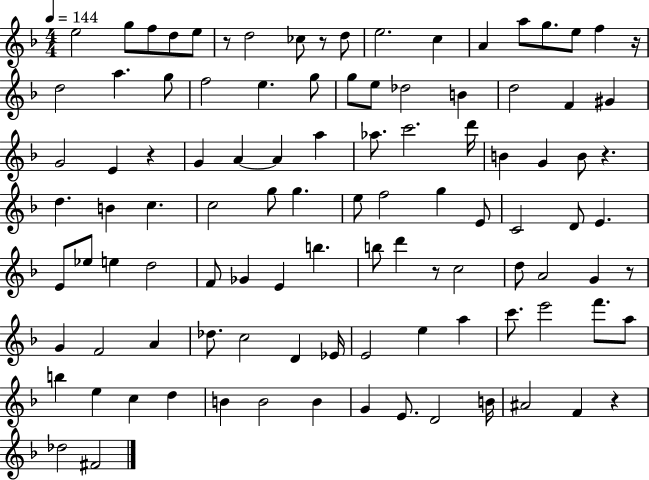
X:1
T:
M:4/4
L:1/8
Q:1/4=144
K:F
e4 g f d e | z d4 _c z d | e6 c2 | A2 a g3/2 e f2 z/2 |
d4 a3 g | f4 e3 g | g e _d4 =B2 | d4 F2 ^G2 |
G4 E2 z2 | G2 A2- A2 a2 | _a3/2 c'6 d'/2 | =B2 G2 =B z3 |
d3 =B2 c3 | c4 g g3 | e f4 g2 E | C4 D E3 |
E _e =e2 d4 | F _G2 E2 =b3 | =b d'2 z c4 | d A4 G2 z |
G2 F4 A2 | _d3/2 c4 =D2 _E/2 | E4 e2 a2 | c'3/2 e'4 f'3/2 a |
=b2 e2 c2 d2 | =B2 =B4 =B2 | G2 E3/2 D4 =B/2 | ^A4 F2 z2 |
_d4 ^F4 |]